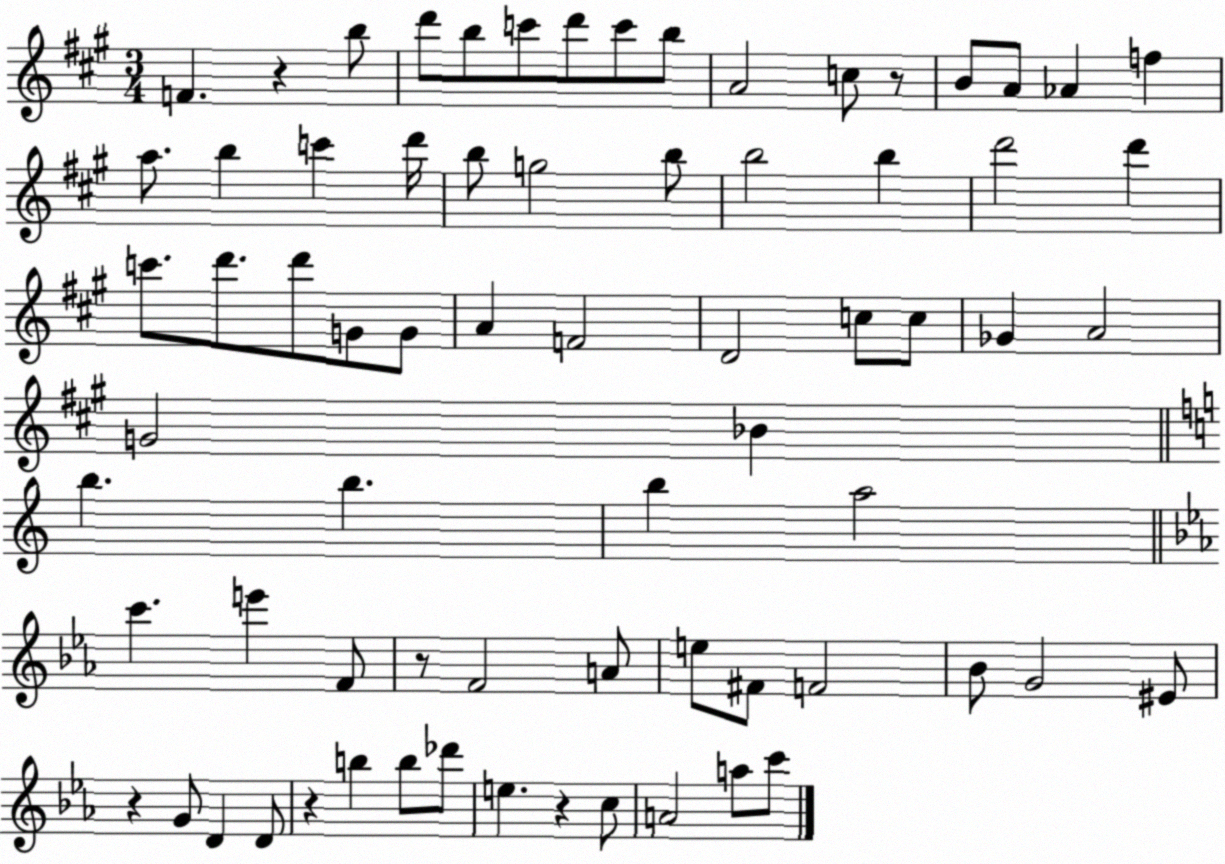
X:1
T:
M:3/4
L:1/8
K:A
=F3 z2 b | d' b =c' d' =c' b | A4 =c z | B A _A2 =f2 |
a3/2 b2 =c'2 d'/2 | b =g4 b | b4 b2 | d'4 d'2 |
=c'3/2 d'3/2 d' =G =G | A2 =F4 | D4 =c =c | _G2 A4 |
=G4 _B2 ||
K:C
b3 b3 | b2 a4 ||
K:Eb
c'3 =e'2 F | z F4 =A | =e ^F =F4 | B G4 ^E |
z2 G D2 D | z2 =b2 =b _d' | =e3 z2 c | =A4 =a c' |]